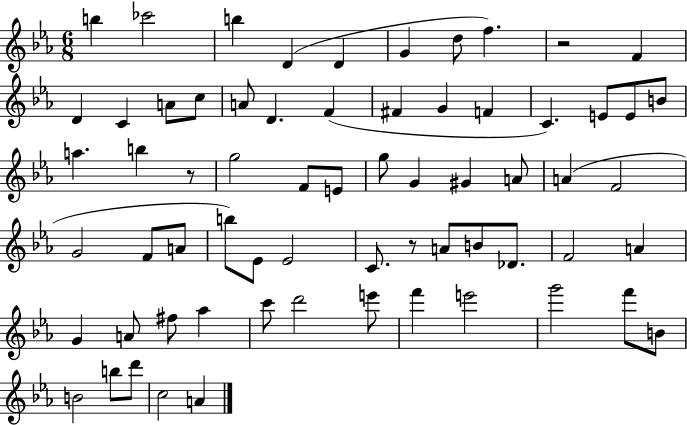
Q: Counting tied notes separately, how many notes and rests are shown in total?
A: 66